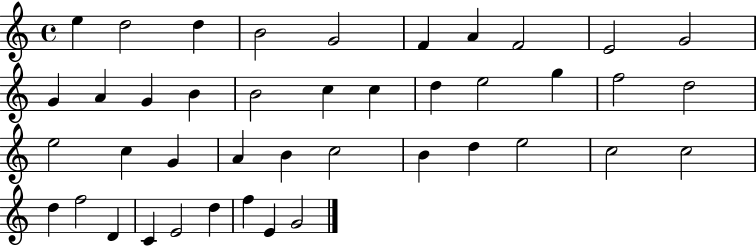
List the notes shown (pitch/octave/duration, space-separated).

E5/q D5/h D5/q B4/h G4/h F4/q A4/q F4/h E4/h G4/h G4/q A4/q G4/q B4/q B4/h C5/q C5/q D5/q E5/h G5/q F5/h D5/h E5/h C5/q G4/q A4/q B4/q C5/h B4/q D5/q E5/h C5/h C5/h D5/q F5/h D4/q C4/q E4/h D5/q F5/q E4/q G4/h